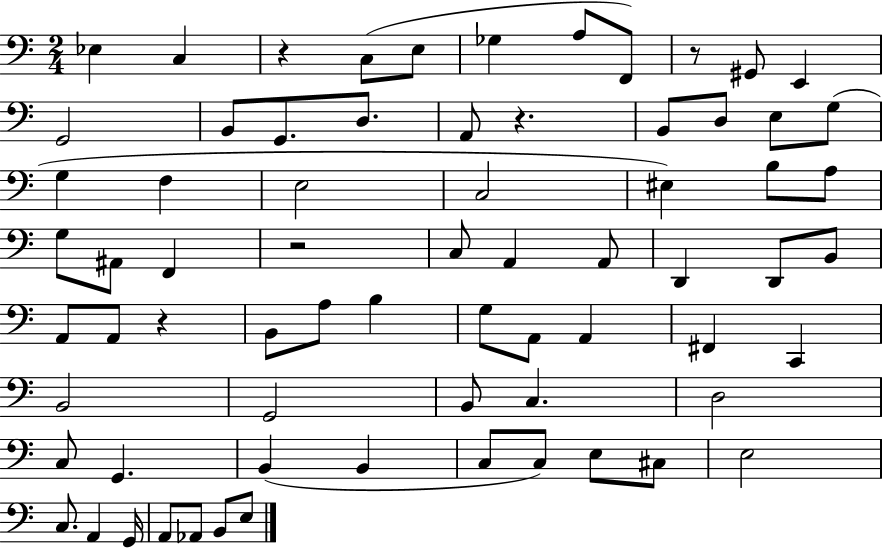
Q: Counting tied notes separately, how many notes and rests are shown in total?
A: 70